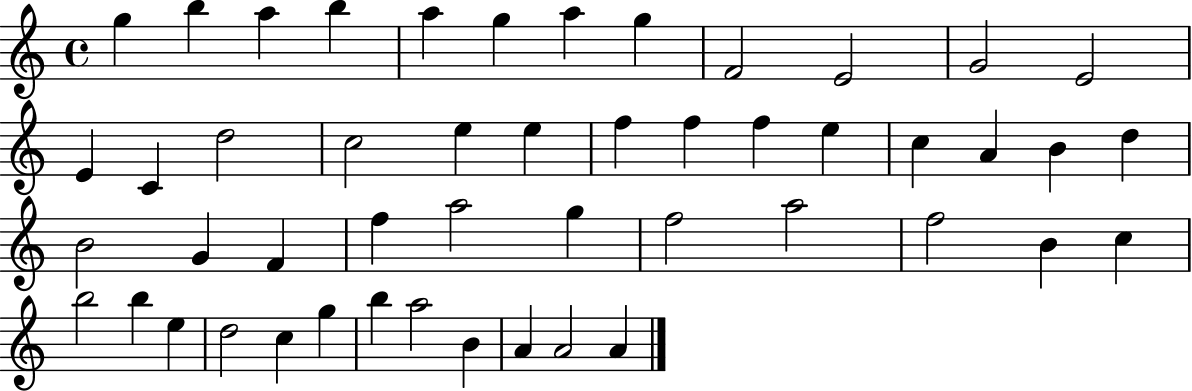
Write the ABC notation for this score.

X:1
T:
M:C
L:1/8
K:C
g2 b2 a2 b2 | a2 g2 a2 g2 | F4 E4 | G4 E4 |
E2 C2 d4 | c4 e2 e2 | f2 f2 f2 e2 | c2 A2 B2 d2 |
B4 G2 F2 | f2 a4 g2 | f4 a4 | f4 B2 c2 |
b4 b2 e2 | d4 c2 g2 | b2 a4 B2 | A2 A4 A2 |]